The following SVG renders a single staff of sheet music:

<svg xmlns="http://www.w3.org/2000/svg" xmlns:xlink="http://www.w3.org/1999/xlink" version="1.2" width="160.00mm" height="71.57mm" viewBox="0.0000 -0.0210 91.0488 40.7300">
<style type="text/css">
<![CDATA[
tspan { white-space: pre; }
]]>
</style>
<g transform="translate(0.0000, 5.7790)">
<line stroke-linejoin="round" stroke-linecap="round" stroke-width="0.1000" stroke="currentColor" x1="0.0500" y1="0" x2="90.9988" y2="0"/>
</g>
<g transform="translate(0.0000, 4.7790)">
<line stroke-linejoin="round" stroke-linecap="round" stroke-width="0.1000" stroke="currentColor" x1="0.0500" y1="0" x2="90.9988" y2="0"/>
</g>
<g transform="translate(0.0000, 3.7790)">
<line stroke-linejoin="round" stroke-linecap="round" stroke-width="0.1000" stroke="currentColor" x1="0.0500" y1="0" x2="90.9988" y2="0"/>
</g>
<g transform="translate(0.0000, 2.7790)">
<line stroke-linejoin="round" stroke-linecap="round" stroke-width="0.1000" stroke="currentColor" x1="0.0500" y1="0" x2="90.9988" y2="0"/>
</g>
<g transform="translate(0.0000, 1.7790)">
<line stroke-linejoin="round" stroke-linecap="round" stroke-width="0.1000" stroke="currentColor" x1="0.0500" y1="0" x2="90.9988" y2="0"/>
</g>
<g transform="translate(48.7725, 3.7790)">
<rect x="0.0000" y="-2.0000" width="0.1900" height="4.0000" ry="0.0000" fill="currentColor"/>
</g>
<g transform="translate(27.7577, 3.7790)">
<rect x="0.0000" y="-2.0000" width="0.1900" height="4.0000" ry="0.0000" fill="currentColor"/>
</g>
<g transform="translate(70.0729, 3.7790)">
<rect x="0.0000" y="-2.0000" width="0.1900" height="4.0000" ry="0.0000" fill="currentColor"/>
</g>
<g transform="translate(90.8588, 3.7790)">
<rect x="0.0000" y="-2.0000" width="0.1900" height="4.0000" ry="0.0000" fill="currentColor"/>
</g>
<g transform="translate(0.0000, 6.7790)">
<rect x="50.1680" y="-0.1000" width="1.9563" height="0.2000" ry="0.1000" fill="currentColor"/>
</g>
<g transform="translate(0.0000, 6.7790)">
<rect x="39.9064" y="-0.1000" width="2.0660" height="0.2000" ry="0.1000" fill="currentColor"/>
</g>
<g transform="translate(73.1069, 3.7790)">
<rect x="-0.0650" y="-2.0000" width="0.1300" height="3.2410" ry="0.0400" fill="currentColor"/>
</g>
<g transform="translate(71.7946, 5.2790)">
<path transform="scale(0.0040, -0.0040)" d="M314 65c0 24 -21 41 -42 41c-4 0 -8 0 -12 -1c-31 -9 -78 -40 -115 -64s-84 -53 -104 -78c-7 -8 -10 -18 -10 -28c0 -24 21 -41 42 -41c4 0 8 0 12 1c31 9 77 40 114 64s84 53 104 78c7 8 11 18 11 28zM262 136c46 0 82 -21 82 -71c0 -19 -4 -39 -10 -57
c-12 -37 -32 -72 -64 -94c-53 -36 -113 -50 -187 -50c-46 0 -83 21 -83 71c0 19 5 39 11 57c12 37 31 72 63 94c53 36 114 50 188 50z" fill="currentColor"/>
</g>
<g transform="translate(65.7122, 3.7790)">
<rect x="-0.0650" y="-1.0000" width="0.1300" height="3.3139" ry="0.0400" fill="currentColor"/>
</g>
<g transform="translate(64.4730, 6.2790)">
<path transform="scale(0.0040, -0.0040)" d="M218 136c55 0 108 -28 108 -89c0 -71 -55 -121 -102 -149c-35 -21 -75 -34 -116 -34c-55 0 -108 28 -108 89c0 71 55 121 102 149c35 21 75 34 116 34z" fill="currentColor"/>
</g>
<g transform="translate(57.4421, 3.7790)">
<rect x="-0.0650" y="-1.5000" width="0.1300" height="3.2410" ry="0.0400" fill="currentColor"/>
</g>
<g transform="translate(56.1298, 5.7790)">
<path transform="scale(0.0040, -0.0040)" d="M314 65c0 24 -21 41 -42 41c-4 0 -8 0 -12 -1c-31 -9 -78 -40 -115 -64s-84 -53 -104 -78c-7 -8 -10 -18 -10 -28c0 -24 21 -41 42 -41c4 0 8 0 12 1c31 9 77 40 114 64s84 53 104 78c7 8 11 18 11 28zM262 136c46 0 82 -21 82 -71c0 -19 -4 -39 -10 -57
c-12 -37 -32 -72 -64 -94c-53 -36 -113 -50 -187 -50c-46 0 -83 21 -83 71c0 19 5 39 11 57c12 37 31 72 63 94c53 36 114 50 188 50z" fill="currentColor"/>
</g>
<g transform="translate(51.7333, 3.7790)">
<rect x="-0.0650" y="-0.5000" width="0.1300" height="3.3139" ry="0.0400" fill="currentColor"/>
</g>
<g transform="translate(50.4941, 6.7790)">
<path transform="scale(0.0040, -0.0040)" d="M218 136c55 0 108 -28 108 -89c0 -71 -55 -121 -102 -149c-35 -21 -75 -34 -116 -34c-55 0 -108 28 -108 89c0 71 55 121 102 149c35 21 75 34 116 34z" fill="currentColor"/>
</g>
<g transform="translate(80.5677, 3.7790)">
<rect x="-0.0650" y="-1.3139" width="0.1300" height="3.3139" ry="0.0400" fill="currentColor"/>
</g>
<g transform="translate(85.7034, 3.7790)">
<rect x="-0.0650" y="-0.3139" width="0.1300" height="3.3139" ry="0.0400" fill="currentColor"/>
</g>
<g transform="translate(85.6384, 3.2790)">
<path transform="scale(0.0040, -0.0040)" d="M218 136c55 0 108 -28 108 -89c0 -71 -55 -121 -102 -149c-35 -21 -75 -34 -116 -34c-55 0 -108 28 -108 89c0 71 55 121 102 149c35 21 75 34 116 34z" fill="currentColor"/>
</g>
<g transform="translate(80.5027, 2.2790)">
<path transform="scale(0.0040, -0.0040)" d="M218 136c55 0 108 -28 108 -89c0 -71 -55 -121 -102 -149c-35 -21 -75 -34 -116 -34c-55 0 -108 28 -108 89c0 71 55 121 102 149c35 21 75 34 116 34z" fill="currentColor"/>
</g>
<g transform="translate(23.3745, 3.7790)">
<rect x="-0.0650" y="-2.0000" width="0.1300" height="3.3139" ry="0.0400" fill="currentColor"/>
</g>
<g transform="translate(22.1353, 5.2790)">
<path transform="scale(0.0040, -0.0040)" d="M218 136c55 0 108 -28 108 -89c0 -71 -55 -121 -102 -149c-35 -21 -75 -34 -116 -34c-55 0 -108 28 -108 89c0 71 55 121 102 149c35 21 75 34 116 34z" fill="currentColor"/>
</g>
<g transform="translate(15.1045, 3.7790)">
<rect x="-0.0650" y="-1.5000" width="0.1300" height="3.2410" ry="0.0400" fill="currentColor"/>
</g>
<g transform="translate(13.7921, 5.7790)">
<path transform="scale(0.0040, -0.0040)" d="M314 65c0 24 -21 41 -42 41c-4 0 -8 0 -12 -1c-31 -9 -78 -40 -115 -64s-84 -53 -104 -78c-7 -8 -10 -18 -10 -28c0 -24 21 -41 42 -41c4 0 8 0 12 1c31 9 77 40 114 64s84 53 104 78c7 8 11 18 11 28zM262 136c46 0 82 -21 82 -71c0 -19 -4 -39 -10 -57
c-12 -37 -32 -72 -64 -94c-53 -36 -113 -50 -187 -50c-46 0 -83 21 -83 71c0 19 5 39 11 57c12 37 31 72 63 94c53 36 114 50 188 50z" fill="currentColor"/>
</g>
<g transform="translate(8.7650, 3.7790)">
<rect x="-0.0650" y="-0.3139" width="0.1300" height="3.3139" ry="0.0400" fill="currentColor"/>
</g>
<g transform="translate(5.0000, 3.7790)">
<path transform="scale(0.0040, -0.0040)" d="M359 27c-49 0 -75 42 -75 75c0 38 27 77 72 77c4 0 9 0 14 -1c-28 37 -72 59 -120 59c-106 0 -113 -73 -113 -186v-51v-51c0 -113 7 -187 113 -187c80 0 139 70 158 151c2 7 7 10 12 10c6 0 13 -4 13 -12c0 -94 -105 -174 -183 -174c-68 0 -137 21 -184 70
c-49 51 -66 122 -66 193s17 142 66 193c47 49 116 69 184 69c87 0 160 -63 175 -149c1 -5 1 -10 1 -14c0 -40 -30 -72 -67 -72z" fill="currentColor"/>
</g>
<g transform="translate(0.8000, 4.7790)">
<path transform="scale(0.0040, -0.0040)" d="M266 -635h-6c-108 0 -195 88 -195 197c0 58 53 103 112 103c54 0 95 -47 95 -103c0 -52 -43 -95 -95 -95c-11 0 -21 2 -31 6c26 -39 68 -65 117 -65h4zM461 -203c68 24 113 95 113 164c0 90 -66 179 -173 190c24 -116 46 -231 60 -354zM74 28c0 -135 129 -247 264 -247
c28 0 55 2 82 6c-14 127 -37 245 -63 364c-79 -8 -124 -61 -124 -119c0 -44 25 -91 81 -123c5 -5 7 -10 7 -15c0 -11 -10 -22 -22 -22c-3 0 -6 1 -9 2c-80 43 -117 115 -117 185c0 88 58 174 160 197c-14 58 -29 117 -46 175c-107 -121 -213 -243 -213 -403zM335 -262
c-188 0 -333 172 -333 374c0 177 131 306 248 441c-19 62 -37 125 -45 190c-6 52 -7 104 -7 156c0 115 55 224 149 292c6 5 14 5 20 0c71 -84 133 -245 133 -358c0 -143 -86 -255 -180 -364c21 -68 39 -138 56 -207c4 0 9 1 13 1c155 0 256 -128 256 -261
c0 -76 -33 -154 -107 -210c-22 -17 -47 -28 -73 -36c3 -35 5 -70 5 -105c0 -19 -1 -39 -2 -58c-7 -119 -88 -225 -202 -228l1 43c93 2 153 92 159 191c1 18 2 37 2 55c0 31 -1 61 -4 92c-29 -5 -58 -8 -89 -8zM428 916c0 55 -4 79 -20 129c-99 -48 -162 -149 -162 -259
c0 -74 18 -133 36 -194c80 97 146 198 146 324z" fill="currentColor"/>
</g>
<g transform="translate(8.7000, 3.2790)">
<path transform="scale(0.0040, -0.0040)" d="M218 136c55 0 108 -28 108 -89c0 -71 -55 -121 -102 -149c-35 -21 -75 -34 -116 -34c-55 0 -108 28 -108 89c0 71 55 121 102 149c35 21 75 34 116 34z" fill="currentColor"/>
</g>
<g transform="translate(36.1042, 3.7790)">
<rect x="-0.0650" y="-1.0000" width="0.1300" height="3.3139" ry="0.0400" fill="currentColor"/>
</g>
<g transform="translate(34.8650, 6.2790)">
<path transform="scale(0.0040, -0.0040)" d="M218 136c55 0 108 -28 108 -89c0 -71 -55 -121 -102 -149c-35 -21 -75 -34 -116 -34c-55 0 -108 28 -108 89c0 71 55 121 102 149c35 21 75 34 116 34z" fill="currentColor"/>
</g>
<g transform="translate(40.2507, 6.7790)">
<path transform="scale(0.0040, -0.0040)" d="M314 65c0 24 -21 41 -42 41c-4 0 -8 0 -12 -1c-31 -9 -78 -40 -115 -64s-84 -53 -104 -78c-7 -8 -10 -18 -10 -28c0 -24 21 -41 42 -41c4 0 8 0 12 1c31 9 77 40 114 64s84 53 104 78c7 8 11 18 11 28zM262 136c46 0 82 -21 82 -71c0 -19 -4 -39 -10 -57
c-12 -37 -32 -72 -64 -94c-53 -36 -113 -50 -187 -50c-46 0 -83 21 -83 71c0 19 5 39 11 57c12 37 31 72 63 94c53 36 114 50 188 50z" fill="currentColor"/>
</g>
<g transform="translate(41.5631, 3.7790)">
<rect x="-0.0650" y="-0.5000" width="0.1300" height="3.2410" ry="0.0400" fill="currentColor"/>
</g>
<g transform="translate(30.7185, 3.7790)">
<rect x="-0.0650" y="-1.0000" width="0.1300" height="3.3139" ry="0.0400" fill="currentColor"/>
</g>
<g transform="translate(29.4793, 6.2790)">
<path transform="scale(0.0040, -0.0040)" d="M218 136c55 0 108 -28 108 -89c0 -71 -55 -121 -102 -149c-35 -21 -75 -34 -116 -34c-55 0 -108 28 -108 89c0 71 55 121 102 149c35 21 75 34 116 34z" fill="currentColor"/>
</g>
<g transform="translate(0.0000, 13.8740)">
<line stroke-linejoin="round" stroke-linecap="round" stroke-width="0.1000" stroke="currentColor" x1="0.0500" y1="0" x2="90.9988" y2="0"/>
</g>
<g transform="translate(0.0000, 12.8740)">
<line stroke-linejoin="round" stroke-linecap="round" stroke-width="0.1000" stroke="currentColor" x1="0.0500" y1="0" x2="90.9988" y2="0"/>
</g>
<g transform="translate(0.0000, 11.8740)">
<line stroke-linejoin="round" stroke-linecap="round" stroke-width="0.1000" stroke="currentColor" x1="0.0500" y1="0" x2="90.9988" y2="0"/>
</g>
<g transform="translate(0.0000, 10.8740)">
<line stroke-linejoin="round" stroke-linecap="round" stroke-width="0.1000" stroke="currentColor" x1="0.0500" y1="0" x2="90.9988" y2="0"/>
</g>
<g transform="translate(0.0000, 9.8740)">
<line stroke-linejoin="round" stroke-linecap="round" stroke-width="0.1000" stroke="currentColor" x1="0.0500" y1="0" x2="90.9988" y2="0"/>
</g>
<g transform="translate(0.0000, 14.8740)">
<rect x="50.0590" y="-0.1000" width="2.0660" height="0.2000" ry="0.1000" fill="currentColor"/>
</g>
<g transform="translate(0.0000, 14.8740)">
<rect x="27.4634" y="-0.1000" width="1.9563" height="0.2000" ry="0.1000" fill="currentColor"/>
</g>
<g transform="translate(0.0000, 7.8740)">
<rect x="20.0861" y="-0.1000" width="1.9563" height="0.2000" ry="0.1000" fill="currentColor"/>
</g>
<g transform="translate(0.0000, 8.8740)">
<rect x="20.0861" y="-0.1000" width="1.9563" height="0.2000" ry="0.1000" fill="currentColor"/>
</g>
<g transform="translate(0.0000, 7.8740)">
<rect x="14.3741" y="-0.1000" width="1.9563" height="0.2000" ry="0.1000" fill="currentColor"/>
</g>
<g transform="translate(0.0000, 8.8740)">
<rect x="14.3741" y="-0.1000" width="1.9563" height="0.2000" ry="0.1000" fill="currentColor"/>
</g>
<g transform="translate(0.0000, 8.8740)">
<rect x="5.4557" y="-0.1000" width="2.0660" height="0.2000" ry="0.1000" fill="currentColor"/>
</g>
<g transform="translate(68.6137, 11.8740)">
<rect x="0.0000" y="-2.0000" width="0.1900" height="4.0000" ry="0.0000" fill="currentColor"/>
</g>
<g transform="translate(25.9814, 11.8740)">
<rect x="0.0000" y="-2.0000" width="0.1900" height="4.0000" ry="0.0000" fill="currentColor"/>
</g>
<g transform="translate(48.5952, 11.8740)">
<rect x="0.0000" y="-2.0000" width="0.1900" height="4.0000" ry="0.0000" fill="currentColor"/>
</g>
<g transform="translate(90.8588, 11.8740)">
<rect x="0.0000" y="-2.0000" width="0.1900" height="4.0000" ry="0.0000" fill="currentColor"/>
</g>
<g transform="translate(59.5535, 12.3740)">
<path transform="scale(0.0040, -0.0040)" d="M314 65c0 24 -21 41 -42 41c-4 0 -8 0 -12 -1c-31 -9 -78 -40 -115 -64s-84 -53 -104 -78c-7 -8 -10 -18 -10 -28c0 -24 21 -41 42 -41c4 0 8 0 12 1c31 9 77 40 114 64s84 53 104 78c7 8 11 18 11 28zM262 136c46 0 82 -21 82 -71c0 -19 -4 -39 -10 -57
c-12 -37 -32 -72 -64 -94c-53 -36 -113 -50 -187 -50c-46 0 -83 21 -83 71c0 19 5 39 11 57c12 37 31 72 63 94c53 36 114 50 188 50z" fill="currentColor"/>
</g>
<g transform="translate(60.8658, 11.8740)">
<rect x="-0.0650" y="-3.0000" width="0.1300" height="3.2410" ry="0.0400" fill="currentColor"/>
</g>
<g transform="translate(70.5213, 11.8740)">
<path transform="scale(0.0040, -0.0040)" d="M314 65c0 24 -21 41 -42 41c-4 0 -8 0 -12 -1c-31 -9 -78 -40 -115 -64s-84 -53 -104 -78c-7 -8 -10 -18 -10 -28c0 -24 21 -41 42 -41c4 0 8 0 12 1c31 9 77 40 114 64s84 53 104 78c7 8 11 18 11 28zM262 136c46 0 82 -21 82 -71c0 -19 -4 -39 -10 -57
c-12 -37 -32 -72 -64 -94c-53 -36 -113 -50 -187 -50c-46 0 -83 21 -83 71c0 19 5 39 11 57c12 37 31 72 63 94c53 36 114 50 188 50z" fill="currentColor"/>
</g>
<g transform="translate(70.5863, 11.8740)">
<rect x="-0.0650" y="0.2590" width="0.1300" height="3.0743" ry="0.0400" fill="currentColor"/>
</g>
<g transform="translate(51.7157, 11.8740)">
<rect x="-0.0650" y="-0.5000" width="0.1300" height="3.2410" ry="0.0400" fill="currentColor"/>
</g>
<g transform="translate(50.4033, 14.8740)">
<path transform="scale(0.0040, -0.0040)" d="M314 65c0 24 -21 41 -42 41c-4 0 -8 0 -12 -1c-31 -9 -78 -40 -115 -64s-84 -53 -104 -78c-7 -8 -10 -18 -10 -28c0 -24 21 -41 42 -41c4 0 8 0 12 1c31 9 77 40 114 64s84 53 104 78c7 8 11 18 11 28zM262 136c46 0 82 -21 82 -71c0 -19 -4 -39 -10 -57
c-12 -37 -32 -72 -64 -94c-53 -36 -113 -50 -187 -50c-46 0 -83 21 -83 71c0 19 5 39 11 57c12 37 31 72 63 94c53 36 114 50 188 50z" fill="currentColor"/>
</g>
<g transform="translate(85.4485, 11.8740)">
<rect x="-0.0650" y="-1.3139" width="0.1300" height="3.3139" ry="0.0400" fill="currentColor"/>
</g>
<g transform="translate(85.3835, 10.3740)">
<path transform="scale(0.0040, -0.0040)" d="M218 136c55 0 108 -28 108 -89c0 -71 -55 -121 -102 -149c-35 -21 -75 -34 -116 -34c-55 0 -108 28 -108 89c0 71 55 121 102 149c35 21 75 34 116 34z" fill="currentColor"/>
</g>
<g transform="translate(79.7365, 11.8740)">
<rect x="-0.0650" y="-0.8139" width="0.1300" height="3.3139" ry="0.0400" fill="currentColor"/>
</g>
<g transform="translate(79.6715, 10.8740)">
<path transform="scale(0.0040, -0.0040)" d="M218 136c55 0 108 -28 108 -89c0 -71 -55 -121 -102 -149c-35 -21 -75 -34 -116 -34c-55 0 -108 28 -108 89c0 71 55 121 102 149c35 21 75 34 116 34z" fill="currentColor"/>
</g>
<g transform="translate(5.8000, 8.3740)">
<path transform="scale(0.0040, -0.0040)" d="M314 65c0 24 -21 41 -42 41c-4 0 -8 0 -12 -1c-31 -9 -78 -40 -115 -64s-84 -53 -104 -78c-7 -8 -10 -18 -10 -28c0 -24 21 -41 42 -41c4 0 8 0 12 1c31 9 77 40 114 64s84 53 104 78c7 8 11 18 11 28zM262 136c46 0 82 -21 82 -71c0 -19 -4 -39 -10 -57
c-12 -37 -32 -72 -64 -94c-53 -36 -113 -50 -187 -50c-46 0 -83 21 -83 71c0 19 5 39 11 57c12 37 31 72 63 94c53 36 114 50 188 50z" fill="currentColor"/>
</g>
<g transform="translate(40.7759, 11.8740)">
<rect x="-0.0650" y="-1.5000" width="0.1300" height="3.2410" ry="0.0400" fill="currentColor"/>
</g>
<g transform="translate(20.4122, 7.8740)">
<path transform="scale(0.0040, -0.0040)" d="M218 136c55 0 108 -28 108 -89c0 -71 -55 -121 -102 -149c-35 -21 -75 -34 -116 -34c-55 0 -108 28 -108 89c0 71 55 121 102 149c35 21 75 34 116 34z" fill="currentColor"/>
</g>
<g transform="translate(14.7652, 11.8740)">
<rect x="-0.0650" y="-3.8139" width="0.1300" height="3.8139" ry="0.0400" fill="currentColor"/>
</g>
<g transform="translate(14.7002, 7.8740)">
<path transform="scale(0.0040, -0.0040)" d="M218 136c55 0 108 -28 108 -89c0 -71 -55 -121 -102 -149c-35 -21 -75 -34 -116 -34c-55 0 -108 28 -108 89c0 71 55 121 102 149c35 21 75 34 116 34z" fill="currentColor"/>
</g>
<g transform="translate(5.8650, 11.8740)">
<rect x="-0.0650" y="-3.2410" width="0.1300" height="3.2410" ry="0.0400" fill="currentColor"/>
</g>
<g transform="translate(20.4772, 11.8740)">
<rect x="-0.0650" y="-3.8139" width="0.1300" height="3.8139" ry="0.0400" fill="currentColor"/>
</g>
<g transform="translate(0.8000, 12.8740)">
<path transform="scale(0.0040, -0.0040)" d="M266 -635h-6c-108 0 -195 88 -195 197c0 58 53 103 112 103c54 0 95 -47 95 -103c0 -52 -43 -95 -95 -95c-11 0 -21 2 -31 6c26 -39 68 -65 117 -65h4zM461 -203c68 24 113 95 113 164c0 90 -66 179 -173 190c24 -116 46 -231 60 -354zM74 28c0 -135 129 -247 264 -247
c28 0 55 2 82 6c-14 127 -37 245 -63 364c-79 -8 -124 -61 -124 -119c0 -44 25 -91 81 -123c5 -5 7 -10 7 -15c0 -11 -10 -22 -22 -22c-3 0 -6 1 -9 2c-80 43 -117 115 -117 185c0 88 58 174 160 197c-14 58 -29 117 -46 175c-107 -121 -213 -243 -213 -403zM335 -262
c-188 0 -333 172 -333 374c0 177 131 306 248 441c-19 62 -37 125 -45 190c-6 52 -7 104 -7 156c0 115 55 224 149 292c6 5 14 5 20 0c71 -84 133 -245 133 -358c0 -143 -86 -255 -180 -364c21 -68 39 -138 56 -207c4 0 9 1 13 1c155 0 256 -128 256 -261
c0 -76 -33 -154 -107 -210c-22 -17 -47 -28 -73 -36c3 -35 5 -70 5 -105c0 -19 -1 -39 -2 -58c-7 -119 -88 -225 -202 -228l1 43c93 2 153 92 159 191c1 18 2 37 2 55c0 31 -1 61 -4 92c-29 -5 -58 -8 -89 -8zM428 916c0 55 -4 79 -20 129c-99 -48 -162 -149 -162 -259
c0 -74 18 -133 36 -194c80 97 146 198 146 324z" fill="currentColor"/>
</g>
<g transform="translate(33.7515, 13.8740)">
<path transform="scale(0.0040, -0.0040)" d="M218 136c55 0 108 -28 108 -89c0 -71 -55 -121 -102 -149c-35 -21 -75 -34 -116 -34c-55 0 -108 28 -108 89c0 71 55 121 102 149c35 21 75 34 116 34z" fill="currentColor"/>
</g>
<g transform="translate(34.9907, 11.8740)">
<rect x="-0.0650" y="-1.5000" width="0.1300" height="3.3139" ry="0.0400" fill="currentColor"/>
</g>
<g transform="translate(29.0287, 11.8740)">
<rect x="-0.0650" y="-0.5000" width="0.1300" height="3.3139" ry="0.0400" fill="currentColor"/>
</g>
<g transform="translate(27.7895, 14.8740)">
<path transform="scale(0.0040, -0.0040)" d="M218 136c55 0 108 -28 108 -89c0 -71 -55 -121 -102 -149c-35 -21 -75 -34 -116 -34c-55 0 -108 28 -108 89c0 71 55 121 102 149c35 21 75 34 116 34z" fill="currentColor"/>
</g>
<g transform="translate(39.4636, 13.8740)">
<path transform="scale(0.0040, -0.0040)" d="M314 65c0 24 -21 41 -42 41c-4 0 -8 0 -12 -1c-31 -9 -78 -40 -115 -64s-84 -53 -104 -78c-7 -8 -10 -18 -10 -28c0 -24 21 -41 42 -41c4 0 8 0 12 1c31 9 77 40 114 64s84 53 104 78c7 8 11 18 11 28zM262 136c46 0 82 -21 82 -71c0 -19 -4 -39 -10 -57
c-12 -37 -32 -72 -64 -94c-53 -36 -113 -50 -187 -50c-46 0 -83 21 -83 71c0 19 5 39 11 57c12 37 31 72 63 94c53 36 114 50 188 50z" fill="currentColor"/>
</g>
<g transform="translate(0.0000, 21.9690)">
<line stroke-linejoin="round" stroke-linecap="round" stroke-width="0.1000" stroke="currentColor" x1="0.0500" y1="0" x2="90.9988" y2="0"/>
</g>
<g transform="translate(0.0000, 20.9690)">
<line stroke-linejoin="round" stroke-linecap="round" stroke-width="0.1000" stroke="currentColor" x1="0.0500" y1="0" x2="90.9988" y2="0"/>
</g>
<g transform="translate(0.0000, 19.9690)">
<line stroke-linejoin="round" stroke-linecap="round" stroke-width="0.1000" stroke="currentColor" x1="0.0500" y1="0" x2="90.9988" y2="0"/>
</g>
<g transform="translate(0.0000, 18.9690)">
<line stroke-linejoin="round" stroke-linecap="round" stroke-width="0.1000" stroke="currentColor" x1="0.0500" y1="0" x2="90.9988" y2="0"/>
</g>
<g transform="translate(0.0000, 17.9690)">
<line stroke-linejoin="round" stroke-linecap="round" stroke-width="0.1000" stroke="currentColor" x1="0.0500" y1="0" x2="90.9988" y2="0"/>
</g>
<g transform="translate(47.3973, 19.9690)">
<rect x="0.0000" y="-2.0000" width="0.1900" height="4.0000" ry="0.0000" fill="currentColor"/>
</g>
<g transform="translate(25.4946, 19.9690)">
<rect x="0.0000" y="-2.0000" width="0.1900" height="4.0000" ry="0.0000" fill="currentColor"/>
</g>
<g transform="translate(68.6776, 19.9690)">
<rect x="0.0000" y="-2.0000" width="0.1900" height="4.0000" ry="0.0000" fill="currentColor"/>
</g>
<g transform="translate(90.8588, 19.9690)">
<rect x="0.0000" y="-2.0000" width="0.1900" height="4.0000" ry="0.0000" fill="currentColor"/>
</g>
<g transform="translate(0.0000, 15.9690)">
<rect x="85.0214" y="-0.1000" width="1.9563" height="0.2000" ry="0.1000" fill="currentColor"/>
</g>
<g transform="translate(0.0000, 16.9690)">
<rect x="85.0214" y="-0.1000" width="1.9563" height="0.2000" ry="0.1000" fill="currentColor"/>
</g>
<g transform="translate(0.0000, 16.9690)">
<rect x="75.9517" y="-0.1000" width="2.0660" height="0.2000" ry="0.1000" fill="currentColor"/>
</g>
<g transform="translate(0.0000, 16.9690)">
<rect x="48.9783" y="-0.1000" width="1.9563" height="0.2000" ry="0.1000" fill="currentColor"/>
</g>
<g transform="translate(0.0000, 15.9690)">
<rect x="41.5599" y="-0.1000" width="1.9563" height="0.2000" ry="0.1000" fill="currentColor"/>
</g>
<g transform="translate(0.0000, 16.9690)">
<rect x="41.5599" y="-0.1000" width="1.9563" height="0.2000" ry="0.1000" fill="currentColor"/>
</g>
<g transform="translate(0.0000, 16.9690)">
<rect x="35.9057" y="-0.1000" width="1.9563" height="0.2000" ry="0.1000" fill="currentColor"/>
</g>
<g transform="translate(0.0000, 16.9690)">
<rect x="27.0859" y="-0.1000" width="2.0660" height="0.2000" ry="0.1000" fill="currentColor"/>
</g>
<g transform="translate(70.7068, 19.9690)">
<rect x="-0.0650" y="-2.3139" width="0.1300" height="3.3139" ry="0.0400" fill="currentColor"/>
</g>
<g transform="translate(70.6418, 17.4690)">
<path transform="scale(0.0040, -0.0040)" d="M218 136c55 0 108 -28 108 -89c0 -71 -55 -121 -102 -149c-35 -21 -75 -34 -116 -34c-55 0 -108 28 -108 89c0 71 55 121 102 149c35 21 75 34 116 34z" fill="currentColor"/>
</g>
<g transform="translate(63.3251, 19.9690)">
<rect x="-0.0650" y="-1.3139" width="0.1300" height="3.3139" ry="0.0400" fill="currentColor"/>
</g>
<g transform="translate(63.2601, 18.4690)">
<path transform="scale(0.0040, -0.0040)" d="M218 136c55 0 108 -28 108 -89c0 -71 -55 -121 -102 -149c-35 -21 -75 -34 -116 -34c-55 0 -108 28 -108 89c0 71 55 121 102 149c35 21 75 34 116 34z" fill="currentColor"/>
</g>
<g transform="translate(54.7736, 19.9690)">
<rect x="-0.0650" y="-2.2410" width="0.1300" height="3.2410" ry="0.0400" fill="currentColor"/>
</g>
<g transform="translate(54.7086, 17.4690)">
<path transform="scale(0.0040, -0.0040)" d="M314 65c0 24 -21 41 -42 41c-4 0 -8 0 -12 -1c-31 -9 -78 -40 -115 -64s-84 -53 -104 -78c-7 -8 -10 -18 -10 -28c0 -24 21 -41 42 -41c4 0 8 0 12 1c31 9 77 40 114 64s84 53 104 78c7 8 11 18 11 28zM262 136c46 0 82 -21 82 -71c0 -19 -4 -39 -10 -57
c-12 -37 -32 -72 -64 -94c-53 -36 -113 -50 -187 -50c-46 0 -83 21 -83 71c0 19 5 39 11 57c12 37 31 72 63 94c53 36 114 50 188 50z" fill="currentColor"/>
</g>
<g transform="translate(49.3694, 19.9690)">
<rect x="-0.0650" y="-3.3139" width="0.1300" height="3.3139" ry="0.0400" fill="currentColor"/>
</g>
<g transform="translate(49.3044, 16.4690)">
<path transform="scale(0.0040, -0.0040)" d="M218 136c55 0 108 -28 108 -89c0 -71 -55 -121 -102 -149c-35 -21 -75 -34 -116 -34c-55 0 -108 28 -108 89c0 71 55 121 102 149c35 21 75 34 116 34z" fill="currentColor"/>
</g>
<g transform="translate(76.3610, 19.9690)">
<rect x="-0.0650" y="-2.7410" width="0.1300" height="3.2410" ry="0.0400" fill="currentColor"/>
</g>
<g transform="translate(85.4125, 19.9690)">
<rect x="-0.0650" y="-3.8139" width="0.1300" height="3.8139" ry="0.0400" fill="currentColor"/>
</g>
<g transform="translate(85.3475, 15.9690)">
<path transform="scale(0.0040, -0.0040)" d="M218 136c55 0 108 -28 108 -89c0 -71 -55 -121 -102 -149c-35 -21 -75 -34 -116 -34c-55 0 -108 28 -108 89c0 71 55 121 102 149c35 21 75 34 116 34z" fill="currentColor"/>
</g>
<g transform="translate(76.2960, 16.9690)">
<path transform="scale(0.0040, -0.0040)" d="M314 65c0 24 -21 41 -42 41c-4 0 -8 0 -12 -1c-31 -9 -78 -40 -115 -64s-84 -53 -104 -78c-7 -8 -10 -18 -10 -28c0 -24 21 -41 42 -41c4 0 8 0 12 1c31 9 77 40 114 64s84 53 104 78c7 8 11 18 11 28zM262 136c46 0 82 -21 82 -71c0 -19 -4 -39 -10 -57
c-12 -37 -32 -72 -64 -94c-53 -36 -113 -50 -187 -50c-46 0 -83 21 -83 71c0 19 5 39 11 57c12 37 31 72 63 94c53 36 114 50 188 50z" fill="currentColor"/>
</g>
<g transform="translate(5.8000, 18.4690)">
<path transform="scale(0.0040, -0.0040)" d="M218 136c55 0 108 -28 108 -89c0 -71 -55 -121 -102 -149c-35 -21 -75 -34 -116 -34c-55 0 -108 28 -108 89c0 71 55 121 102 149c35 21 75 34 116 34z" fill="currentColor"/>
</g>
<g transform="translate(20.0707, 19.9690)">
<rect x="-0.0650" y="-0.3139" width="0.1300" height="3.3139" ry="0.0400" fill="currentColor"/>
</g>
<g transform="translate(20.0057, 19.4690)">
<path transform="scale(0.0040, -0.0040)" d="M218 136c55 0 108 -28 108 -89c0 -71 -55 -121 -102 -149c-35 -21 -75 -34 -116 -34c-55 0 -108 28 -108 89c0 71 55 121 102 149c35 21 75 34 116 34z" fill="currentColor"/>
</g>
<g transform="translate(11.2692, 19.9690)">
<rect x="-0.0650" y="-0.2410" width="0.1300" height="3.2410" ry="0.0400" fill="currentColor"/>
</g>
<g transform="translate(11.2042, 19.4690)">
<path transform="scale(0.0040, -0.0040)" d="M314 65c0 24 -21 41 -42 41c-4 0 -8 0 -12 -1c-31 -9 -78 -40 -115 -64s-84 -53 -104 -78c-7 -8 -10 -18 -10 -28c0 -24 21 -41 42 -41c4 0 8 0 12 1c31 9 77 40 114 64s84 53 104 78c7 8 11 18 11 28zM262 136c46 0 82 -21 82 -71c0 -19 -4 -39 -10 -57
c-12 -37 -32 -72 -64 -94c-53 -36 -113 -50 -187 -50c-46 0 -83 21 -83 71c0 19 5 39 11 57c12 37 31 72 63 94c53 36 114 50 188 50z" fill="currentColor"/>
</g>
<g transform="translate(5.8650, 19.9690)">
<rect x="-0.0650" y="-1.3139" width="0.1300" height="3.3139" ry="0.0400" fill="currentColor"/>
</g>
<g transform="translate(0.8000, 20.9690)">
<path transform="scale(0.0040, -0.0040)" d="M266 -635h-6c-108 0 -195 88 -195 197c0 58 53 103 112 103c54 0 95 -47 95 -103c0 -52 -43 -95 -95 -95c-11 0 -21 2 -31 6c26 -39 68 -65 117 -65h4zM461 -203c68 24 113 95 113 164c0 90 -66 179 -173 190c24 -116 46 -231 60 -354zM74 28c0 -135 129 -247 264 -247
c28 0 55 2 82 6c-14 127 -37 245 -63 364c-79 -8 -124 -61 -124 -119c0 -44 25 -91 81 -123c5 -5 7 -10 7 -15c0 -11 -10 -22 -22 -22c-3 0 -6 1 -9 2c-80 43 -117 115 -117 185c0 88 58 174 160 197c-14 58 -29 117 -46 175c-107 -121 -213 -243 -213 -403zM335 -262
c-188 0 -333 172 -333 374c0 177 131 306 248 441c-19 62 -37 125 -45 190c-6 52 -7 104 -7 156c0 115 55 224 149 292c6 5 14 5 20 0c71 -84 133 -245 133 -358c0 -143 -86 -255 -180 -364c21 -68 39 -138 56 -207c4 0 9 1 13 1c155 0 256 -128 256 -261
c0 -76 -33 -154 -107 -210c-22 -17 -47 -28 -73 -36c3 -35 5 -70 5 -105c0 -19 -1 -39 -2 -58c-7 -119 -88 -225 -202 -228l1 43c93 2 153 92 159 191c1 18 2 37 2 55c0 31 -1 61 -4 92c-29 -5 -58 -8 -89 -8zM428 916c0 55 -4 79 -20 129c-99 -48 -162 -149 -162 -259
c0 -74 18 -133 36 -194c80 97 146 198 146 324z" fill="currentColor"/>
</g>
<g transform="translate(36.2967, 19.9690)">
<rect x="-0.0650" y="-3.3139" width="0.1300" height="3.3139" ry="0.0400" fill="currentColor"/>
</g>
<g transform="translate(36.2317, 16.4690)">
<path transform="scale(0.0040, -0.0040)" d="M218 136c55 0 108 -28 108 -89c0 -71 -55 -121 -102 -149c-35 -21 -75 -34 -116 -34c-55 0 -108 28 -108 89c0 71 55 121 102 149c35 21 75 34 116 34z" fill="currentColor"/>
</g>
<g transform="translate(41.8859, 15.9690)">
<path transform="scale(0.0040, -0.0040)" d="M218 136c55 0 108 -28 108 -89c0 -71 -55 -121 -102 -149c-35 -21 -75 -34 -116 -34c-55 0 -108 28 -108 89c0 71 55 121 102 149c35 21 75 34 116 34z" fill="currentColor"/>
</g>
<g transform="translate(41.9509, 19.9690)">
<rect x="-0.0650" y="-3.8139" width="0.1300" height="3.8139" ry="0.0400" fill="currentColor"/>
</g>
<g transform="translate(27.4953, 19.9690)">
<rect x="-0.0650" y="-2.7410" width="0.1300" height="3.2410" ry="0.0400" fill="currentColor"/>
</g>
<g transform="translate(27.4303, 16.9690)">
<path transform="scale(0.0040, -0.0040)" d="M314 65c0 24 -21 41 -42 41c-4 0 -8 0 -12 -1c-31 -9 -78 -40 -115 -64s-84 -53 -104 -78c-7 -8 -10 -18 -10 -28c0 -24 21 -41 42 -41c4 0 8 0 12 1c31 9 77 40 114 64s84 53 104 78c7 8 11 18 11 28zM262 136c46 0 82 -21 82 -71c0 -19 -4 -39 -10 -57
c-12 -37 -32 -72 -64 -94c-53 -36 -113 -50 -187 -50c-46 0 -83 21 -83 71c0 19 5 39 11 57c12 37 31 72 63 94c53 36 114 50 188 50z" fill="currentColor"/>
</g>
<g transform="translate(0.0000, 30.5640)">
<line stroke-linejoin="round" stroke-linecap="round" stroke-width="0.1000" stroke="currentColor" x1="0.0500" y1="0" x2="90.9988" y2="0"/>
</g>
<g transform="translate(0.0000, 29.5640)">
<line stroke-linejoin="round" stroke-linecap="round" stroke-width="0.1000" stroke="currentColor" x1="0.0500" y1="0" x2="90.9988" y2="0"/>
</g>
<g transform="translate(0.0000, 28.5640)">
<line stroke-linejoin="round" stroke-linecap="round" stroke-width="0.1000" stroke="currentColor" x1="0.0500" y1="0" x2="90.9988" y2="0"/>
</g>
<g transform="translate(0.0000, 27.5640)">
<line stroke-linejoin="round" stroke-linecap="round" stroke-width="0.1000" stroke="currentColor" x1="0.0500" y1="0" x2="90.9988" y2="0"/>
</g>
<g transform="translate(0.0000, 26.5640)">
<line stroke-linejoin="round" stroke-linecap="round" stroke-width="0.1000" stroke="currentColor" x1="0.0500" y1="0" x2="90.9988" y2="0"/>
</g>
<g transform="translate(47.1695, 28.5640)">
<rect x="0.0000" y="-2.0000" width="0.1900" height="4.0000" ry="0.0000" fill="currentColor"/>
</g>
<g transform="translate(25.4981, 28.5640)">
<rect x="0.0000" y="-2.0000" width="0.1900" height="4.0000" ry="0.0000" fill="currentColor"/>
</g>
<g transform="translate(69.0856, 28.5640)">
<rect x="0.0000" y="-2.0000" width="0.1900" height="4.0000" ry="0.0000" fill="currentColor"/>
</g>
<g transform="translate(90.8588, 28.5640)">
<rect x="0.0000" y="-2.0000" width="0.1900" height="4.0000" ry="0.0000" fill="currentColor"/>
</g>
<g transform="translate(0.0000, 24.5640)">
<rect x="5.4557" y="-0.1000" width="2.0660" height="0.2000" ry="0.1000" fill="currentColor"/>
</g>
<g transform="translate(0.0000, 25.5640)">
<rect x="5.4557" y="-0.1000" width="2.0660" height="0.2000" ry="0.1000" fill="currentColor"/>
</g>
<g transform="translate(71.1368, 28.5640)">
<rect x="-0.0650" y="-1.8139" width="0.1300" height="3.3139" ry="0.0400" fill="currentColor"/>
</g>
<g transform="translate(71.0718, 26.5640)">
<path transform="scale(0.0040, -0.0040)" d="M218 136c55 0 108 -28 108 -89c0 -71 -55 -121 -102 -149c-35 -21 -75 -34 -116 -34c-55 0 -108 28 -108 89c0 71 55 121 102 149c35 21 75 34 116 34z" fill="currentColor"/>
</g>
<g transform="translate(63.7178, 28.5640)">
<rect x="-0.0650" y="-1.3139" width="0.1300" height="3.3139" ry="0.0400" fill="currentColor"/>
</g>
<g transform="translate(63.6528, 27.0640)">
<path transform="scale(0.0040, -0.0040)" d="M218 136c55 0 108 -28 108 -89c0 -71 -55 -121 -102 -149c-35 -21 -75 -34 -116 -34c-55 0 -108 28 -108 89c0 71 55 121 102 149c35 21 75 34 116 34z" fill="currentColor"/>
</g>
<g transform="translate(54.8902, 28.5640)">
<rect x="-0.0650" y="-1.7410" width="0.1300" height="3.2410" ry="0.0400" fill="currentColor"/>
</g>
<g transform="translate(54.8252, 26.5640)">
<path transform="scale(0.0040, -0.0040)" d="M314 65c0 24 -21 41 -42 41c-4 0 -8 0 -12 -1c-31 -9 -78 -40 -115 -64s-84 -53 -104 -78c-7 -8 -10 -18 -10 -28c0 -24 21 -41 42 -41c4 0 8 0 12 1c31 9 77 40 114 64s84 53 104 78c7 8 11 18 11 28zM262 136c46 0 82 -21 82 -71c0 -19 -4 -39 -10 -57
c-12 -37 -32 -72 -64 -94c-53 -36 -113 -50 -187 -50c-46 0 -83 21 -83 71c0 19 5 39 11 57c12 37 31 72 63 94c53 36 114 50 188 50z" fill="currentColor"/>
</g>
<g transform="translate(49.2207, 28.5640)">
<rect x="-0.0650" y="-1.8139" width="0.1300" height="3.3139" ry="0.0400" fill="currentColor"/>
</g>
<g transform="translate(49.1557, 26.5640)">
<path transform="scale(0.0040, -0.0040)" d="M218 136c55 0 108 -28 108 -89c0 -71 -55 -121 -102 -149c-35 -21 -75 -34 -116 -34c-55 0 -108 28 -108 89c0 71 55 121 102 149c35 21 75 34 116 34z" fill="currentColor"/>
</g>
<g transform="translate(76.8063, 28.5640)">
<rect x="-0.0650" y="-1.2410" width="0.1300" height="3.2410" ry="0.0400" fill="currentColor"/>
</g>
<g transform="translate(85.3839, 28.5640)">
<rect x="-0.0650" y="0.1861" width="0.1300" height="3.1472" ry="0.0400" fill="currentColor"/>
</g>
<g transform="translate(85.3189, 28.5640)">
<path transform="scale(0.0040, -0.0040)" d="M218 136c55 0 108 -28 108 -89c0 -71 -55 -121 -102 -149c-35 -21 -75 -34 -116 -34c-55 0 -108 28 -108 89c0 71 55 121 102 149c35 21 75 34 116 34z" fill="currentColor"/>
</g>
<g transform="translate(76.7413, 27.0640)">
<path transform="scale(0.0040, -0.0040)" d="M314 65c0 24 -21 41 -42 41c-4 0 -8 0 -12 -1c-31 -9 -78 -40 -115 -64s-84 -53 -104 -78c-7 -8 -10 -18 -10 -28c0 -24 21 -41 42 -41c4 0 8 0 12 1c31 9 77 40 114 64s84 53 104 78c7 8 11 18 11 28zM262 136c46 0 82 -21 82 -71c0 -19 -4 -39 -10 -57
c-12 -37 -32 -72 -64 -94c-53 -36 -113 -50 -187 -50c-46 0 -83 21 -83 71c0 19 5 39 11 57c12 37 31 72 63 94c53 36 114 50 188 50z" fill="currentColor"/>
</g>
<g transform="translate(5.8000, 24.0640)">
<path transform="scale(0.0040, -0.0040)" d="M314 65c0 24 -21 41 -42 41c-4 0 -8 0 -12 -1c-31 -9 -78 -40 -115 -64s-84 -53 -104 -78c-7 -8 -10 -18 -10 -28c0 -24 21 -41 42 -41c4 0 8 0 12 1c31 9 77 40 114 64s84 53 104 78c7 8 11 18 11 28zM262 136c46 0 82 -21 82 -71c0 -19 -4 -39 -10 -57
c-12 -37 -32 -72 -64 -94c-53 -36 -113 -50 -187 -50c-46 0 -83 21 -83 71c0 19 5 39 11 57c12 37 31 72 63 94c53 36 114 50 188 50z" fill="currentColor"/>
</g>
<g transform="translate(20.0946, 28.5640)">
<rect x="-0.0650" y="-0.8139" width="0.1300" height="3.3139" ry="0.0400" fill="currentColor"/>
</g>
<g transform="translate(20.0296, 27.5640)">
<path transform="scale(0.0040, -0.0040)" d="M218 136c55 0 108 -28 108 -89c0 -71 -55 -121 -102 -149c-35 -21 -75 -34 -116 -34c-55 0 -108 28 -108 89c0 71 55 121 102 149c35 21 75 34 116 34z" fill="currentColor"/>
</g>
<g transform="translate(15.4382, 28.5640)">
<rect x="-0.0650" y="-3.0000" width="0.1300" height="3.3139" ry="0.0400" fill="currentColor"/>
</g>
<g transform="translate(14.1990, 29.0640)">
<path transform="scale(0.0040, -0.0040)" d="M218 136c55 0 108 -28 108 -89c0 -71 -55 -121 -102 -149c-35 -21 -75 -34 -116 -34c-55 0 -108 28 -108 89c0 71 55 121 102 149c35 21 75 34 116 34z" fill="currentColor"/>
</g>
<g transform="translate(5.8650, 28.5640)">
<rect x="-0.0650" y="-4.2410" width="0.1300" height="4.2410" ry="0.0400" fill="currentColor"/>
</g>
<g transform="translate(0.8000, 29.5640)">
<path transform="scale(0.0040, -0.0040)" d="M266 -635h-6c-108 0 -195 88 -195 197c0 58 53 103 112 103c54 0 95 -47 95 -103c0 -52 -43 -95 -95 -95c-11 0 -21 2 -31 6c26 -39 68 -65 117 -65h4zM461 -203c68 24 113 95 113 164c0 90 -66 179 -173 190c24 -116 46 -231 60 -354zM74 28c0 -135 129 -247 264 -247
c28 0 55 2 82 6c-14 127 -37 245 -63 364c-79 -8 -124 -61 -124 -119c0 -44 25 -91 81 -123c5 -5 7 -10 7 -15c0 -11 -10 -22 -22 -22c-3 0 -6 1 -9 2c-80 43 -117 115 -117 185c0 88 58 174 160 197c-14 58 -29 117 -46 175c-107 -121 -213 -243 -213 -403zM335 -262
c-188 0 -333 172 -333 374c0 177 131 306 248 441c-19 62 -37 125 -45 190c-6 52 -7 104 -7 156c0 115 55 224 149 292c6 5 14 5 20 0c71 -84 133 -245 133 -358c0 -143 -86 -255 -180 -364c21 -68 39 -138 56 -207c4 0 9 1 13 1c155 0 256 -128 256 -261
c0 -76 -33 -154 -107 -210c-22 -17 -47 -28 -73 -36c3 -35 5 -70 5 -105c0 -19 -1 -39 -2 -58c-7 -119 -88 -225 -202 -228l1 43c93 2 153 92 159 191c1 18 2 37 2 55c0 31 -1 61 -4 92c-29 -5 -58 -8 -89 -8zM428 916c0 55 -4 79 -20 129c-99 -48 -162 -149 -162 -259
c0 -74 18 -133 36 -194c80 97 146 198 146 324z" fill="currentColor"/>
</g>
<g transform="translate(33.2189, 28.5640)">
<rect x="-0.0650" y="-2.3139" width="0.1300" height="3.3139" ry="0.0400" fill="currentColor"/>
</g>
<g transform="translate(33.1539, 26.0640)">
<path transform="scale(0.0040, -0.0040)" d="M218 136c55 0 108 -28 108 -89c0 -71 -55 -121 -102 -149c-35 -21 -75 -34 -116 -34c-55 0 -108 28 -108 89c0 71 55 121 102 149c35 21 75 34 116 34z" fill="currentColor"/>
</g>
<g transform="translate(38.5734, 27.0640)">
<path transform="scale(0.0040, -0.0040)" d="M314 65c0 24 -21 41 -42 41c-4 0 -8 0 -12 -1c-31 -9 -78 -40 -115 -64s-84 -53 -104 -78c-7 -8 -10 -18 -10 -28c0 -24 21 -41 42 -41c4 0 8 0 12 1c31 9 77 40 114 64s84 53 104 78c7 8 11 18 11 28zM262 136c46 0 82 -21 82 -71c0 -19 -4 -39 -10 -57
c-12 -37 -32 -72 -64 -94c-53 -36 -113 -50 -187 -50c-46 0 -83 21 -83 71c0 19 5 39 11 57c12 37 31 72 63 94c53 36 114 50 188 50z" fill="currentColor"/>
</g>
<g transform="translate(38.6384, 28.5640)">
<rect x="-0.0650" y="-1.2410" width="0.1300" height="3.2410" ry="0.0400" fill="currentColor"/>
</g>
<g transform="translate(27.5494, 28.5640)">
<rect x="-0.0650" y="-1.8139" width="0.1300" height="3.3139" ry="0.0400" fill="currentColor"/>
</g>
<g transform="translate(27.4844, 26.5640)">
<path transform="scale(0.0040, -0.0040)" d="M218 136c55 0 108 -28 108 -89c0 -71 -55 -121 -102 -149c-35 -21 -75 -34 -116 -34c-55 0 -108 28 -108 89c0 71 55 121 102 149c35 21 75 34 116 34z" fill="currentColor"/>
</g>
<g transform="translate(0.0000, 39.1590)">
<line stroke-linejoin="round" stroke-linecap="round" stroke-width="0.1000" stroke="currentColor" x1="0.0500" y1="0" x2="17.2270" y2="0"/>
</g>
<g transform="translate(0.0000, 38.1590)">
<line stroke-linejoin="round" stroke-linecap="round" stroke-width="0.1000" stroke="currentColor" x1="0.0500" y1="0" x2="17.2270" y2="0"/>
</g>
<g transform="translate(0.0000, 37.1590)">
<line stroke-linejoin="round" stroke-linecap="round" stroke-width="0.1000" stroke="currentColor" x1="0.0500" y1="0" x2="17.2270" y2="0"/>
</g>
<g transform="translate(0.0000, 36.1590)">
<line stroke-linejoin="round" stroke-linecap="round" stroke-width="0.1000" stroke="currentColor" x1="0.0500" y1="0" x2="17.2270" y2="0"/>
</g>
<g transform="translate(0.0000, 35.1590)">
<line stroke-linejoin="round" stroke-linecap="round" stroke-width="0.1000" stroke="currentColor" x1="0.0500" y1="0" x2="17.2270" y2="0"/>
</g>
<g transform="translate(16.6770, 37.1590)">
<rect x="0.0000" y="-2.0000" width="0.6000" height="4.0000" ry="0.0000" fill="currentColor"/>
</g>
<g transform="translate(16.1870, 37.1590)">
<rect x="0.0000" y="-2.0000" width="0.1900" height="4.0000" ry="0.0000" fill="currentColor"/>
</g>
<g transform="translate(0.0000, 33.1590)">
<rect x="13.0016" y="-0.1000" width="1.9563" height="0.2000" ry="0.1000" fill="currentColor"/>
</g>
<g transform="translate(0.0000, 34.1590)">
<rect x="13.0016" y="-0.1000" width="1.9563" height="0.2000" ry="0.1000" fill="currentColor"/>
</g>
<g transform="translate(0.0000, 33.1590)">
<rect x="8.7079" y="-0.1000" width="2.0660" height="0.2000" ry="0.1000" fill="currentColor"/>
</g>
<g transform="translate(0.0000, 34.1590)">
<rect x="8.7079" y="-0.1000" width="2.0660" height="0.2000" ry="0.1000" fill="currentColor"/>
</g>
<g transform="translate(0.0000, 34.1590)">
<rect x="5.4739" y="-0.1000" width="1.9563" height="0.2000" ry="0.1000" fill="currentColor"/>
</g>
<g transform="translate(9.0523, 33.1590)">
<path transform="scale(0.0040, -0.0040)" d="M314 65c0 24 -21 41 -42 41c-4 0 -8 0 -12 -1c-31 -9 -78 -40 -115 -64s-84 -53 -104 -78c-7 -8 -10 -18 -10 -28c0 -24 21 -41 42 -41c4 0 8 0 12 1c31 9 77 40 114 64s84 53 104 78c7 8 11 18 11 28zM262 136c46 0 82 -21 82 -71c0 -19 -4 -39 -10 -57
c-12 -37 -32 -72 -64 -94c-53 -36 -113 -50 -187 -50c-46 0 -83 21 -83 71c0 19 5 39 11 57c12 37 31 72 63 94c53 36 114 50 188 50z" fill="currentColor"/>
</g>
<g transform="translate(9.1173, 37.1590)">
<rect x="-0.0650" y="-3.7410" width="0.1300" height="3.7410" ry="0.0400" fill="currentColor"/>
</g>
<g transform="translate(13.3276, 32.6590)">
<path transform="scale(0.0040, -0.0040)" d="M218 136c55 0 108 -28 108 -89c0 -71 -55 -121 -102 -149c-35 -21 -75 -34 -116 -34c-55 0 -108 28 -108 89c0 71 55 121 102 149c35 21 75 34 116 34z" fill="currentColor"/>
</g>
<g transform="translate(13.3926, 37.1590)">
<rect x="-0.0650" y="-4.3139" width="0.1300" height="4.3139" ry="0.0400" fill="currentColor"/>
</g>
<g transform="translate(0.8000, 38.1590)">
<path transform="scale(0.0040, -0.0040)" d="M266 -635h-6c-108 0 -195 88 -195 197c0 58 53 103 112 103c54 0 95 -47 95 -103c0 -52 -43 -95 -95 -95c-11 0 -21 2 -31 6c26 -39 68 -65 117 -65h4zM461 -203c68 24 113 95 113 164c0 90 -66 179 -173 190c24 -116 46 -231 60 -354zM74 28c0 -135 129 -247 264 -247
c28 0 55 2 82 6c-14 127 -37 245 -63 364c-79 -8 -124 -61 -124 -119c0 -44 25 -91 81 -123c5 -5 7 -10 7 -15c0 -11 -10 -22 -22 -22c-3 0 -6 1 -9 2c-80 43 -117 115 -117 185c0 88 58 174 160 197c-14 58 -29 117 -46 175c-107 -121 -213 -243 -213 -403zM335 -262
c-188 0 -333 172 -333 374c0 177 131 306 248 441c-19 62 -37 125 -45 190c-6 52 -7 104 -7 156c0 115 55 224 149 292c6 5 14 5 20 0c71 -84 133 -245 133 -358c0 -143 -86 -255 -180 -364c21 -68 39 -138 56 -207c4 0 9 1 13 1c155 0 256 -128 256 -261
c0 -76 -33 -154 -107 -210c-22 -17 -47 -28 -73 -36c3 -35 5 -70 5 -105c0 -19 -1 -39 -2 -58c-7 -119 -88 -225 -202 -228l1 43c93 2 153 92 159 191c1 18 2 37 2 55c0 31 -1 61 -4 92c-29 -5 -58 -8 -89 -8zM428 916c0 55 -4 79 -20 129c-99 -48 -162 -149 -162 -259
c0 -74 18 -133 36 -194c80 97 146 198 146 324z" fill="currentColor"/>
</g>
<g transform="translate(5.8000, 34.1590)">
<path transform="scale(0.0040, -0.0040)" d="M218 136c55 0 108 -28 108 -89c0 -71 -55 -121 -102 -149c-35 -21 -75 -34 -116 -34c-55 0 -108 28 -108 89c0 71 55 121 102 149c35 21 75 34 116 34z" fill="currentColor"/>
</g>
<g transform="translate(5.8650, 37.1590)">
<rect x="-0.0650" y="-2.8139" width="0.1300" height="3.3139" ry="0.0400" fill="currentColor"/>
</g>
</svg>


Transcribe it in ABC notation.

X:1
T:
M:C
L:1/8
K:C
c2 E4 F2 | D2 D2 C4 | C2 E4 D2 | F4 e2 c2 |
b4 c'2 c'2 | C2 E2 E4 | C4 A4 | B4 d2 e2 |
e2 c4 c2 | a4 b2 c'2 | b2 g4 e2 | g2 a4 c'2 |
d'4 A2 d2 | f2 g2 e4 | f2 f4 e2 | f2 e4 B2 |
a2 c'4 d'2 |]